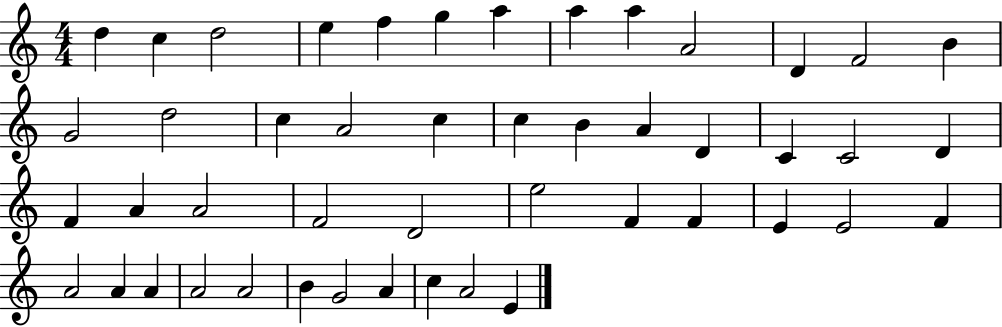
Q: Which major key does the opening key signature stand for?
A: C major